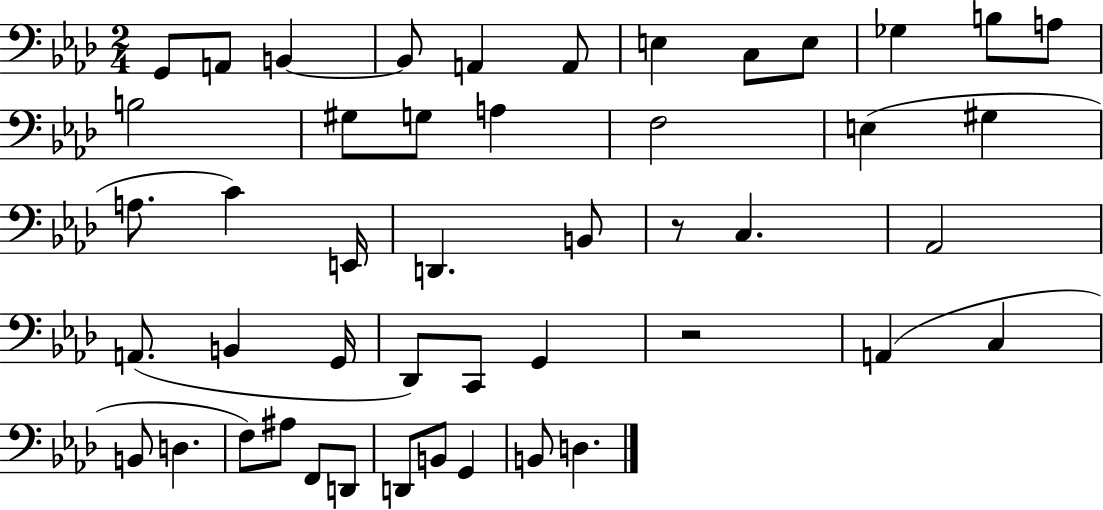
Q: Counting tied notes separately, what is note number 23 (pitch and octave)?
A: D2